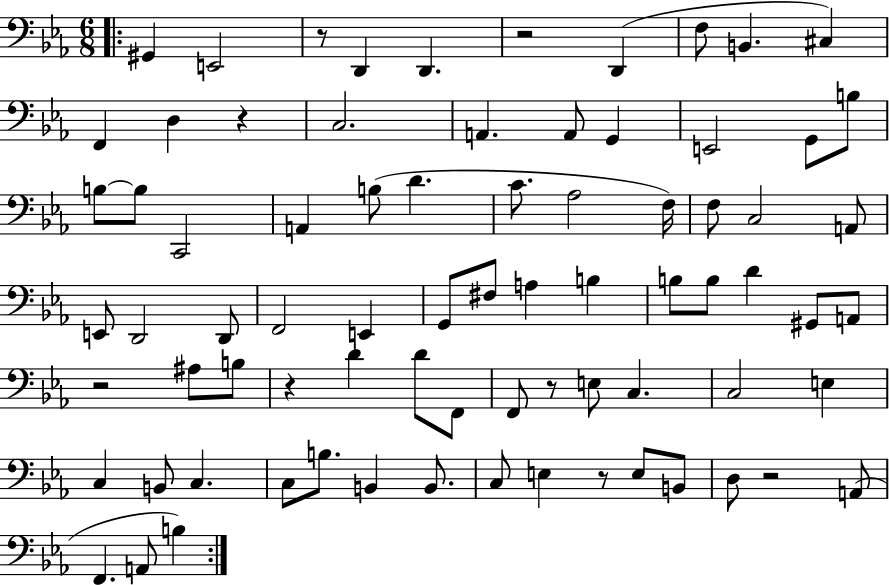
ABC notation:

X:1
T:
M:6/8
L:1/8
K:Eb clef=bass
|: ^G,,2 =E,,4 | z D,,2 D,,3 | z4 (D,,2 | F, =B,,3 ^C,2) |
F,,2 D,2 z2 | C,6 | =A,,3 =A,, G,,2 | =E,,4 G,, =B, |
=B,- =B, C,,4 | =A,,2 (=B, D3 | C3/2 A,4 F,/2) | F, C,4 =A,, |
=E,, D,,4 D,, | F,,4 =E,,2 | G,, ^F, =A,2 =B,2 | =B, =B, D2 ^G,, =A,, |
z4 ^A, =B, | z2 D2 D F,, | F,, z =E, C,3 | C,4 =E,2 |
C,2 =B,, C,3 | C, =B,3/2 =B,,2 =B,,3/2 | C, =E,2 z =E, =B,, | D, z4 (=A,, |
F,,3 =A,, =B,2) :|